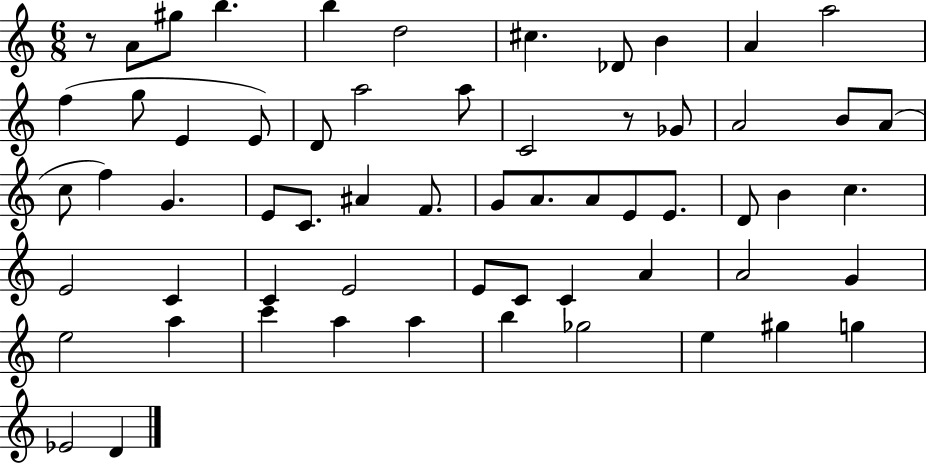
X:1
T:
M:6/8
L:1/8
K:C
z A ^g b3 | b2 d4 | ^c3 _D B2 | A2 a4 |
(f2 g E2 E) | D a4 a | C4 z _G | A4 B (A |
c f2) G3 | E C3/2 ^A2 F3/2 | G A3/2 A E E3/2 | D B2 c3 |
E4 C2 | C2 E4 | E C C2 A2 | A4 G2 |
e4 a2 | c'2 a2 a2 | b2 _g4 | e2 ^g2 =g2 |
_E4 D2 |]